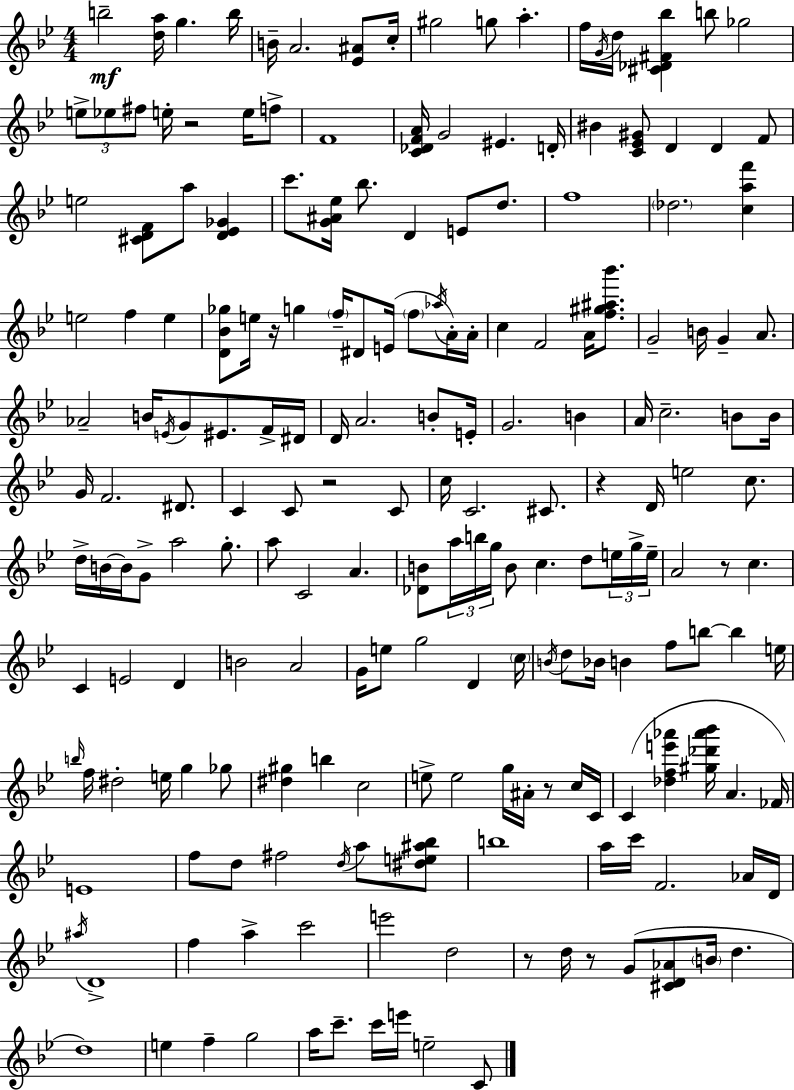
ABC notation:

X:1
T:
M:4/4
L:1/8
K:Gm
!mf!!tenuto!=b4 [da]/2 g3 =b/2 | !tenuto!=B/2 A6 [E^A] .c/2 | ^g4 =g .a3 | f/2 {/G/2} d/2 [^C_D^Fb]2 =b _g4 |
(3!accent!=e _e ^f .=e/2 z4 =e/2 !accent!=f | F8 | [C_DFA]/2 G4 ^E3 .=D/2 | ^B2 [CE^G] D2 D2 F |
=e4 [^CDF] a [D_E_G]2 | c'3/2 [G^Ae]/2 b3/2 D2 =E d3/2 | f8 | _d6 [caf']2 |
=e4 f2 =e2 | [DB_g] =e/2 z/2 =g2 !tenuto!f/2 ^D (=E/2 f {/_a/2} .=A/2) .=A/2 | c2 F4 A/2 [f^g^ab']3/2 | !tenuto!G4 =B/2 !tenuto!G2 A3/2 |
!tenuto!_A4 =B/2 {/=E/2} G ^E3/2 !accent!F/2 ^D/2 | D/2 A6 .=B .=E/2 | G6 =B2 | A/2 !tenuto!c6 =B =B/2 |
G/2 F6 ^D3/2 | C2 C z4 C | c/2 C6 ^C3/2 | z2 D/2 =e4 c3/2 |
!accent!d/2 =B/2- =B/2 !accent!G a4 .g3/2 | a C4 A3 | [_D=B] (3a/2 =b/2 g/2 =B c3 =d (3=e/2 !accent!g/2 !tenuto!=e/2 | A4 z c3 |
C2 =E4 D2 | =B4 A4 | G/2 =e g4 D2 c/2 | {/=B/2} d _B/2 =B2 f =b- =b2 =e/2 |
{=b/2} f/2 .^d4 =e/2 g2 _g | [^d^g]2 =b2 c4 | !accent!=e =e4 g/2 .^A/2 z c/2 C/2 | (C2 [_df=e'_a']2 [^g_d'_a'b']/2 =A3 _F/2) |
=E8 | f d ^f4 {/d/2} a [^d=e^ab] | =b8 | a/2 c'/2 F6 _A/2 D/2 |
{/^a/2} !accent!D8 | f2 !accent!a2 c'4 | =e'4 d4 | z d/2 z (G [^CD_A] =B/2 d3 |
d8) | =e2 !tenuto!f2 g4 | a/2 !tenuto!c'3/2 c'/2 =e'/2 !tenuto!=e4 C |]